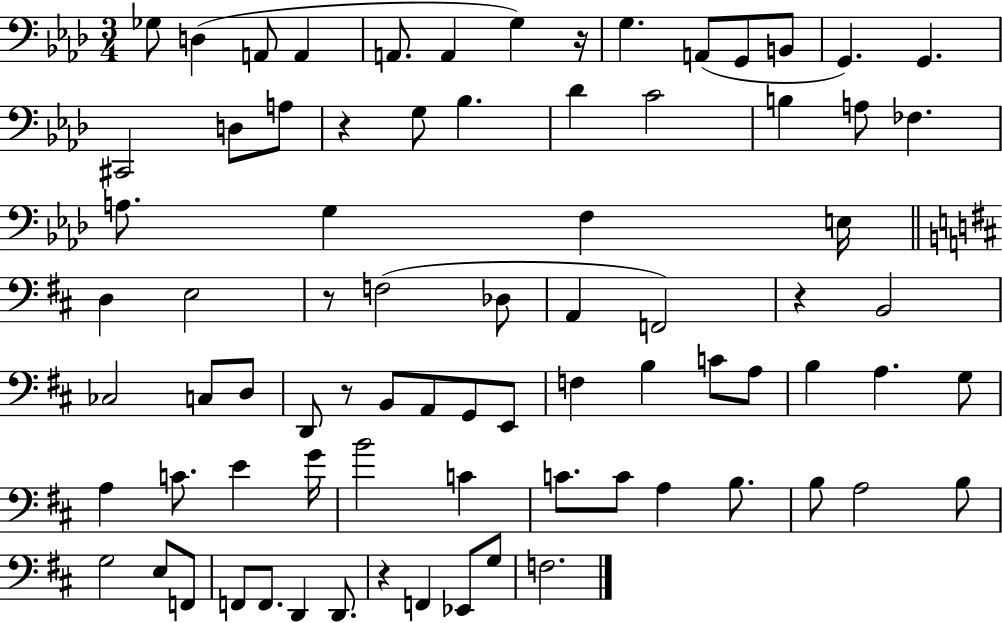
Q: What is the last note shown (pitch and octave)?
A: F3